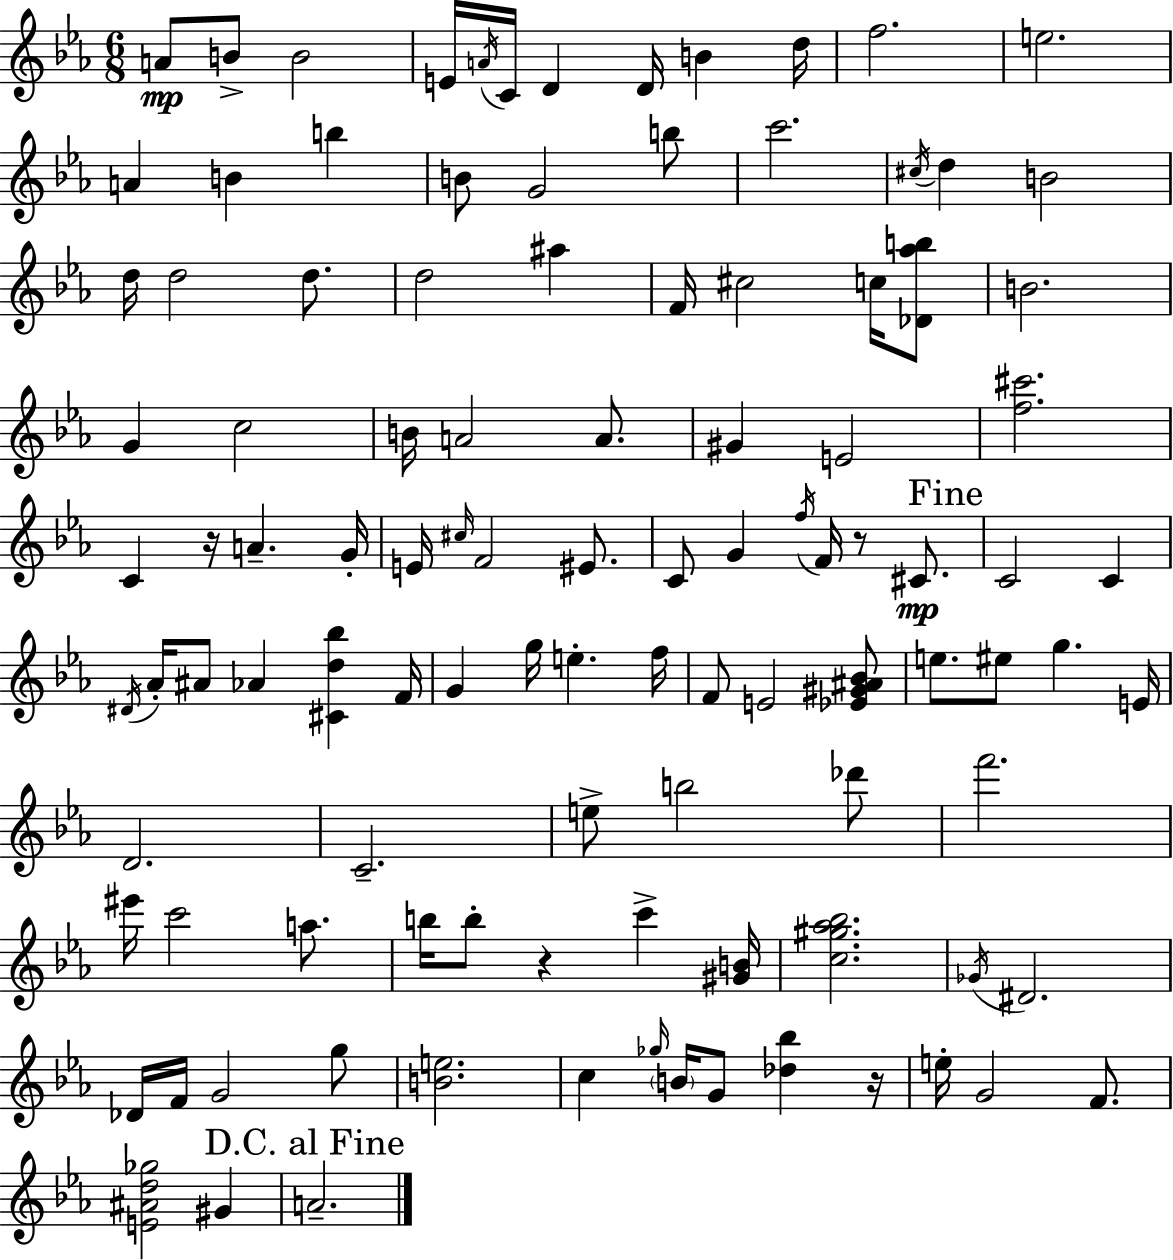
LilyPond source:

{
  \clef treble
  \numericTimeSignature
  \time 6/8
  \key ees \major
  a'8\mp b'8-> b'2 | e'16 \acciaccatura { a'16 } c'16 d'4 d'16 b'4 d''16 | f''2. | e''2. | \break a'4 b'4 b''4 | b'8 g'2 b''8 | c'''2. | \acciaccatura { cis''16 } d''4 b'2 | \break d''16 d''2 d''8. | d''2 ais''4 | f'16 cis''2 c''16 <des' aes'' b''>8 | b'2. | \break g'4 c''2 | b'16 a'2 a'8. | gis'4 e'2 | <f'' cis'''>2. | \break c'4 r16 a'4.-- g'16-. | e'16 \grace { cis''16 } f'2 eis'8. | c'8 g'4 \acciaccatura { f''16 } f'16 r8 cis'8.\mp | \once \override Score.RehearsalMark.break-visibility = #begin-of-line-invisible \once \override Score.RehearsalMark.self-alignment-X = #RIGHT \mark "Fine" c'2 c'4 | \break \acciaccatura { dis'16 } aes'16-. ais'8 aes'4 <cis' d'' bes''>4 f'16 | g'4 g''16 e''4.-. f''16 | f'8 e'2 <ees' gis' ais' bes'>8 | e''8. eis''8 g''4. e'16 | \break d'2. | c'2.-- | e''8-> b''2 des'''8 | f'''2. | \break eis'''16 c'''2 a''8. | b''16 b''8-. r4 c'''4-> <gis' b'>16 | <c'' gis'' aes'' bes''>2. | \acciaccatura { ges'16 } dis'2. | \break des'16 f'16 g'2 g''8 | <b' e''>2. | c''4 \grace { ges''16 } \parenthesize b'16 g'8 <des'' bes''>4 r16 | e''16-. g'2 f'8. | \break <e' ais' d'' ges''>2 gis'4 | a'2.-- | \once \override Score.RehearsalMark.break-visibility = #begin-of-line-invisible \once \override Score.RehearsalMark.self-alignment-X = #RIGHT \mark "D.C. al Fine" \bar "|."
}